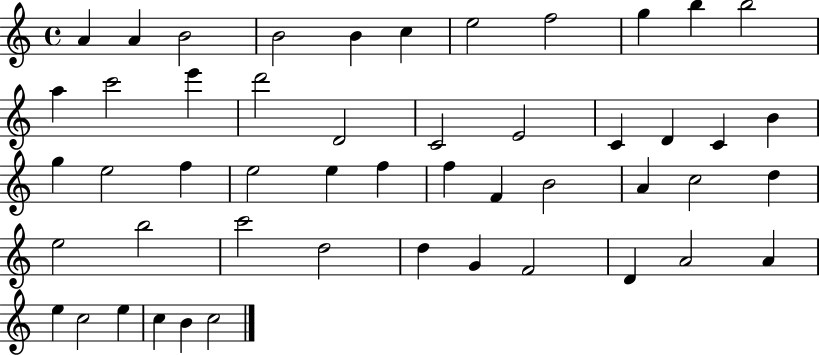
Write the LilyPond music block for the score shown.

{
  \clef treble
  \time 4/4
  \defaultTimeSignature
  \key c \major
  a'4 a'4 b'2 | b'2 b'4 c''4 | e''2 f''2 | g''4 b''4 b''2 | \break a''4 c'''2 e'''4 | d'''2 d'2 | c'2 e'2 | c'4 d'4 c'4 b'4 | \break g''4 e''2 f''4 | e''2 e''4 f''4 | f''4 f'4 b'2 | a'4 c''2 d''4 | \break e''2 b''2 | c'''2 d''2 | d''4 g'4 f'2 | d'4 a'2 a'4 | \break e''4 c''2 e''4 | c''4 b'4 c''2 | \bar "|."
}